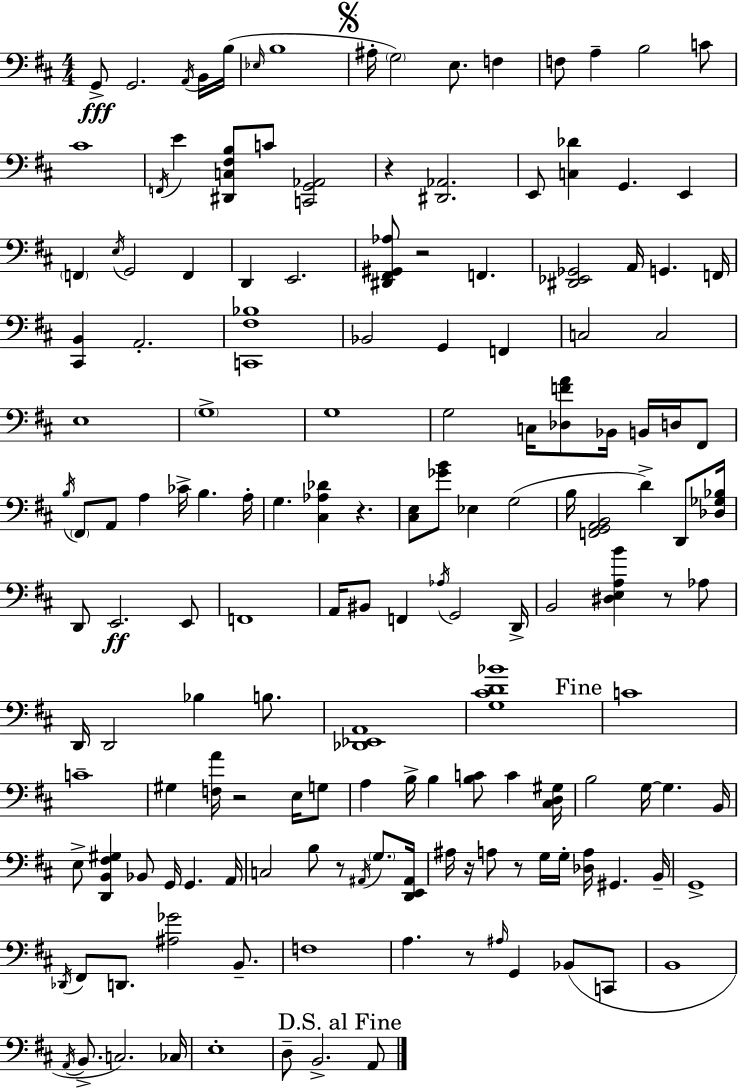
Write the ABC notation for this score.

X:1
T:
M:4/4
L:1/8
K:D clef=bass
!fff!!accent!G,, G,,6 {/A,,/2} B,,/2 (B,/2 | {_E,/2} B,8 !segno!| .^A,/2 G,4) E,3/2 =F,2 | =F, !tenuto!A,2 B,4 =C |
C8 | {/=F,,/2} E2 [^D,,=C,^F,B,] =C [=C,,G,,_A,,]4 | z2 [^D,,_A,,]6 | E,, [=C,_D]2 G,,3 E,,2 |
=F,,2 {/E,/2} G,,4 =F,,2 | D,,2 E,,6 | [^D,,F,,^G,,_A,] z4 =F,,3 | [^D,,_E,,_G,,]4 A,,/2 =G,,3 =F,,/2 |
[C,,B,,]2 .A,,6 | [=C,,F,_B,]8 | _B,,4 G,,2 =F,,2 | =C,4 =C,4 |
E,8 | !accent!G,8 | G,8 | G,4 =C,/2 [_D,=FA] _B,,/2 =B,,/2 =D,/2 ^F,, |
{/B,/2} F,, A,, A,2 !accent!_C/2 B,3 .A,/2 | G,3 [C,_A,_D]2 z3 | [C,E,] [_GB] _E,2 (=G,4 | B,/2 [=F,,G,,A,,B,,]4 !accent!D2) D,, [_D,_G,_B,]/2 |
D,, !ff!E,,6 E,, | =F,,8 | A,,/2 ^B,, =F,,2 {/_A,/2} G,,4 !accent!D,,/2 | B,,4 [^D,E,A,B]2 z _A, |
D,,/2 D,,4 _B,2 =B,3/2 | [_D,,_E,,A,,]8 | [G,CD_B]8 "^Fine"| =C8 |
!tenuto!=C8 | ^G,2 [=F,A]/2 z4 E,/2 =G, | A,2 !accent!B,/2 B,2 [B,=C] =C2 [^C,D,^G,]/2 | B,4 G,/2- G,3 B,,/2 |
!accent!E, [D,,B,,F,^G,]2 _B,, =G,,/2 =G,,3 A,,/2 | =C,4 B, z {/^A,,/2} G,3/2 [D,,E,,^A,,]/2 | ^A,/2 z/2 =A, z G,/2 .G,/2 [_D,=A,]/2 ^G,,3 !tenuto!B,,/2 | !accent!G,,8 |
{/_D,,/2} F,, =D,,3/2 [^A,_G]4 !tenuto!B,,3/2 | =F,8 | A,3 z {^A,/2} G,,2 (_B,, =C,, | B,,8 |
{/A,,/2} !accent!B,,3/2 =C,6) _C,/2 | .E,8 | !tenuto!D, !accent!B,,6 A,, "^D.S. al Fine"|]